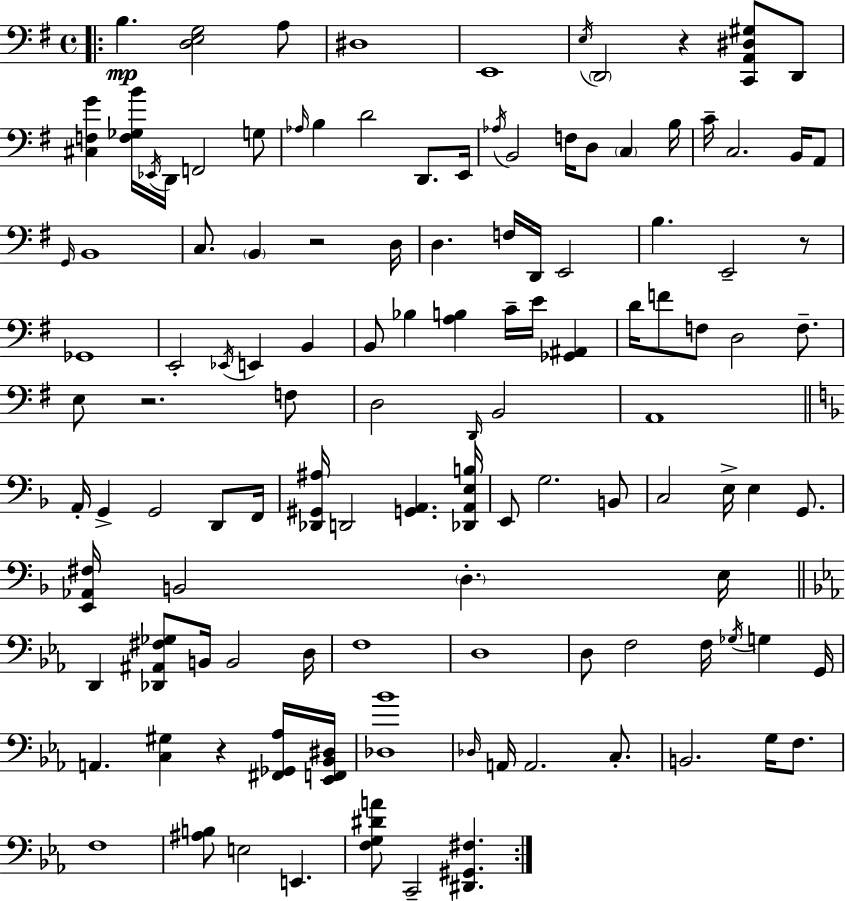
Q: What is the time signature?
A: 4/4